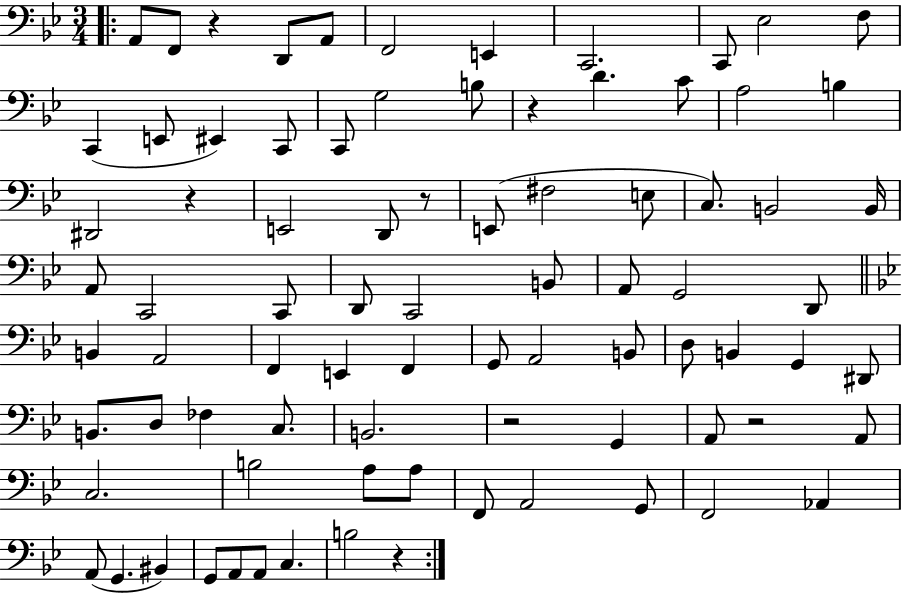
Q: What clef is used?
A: bass